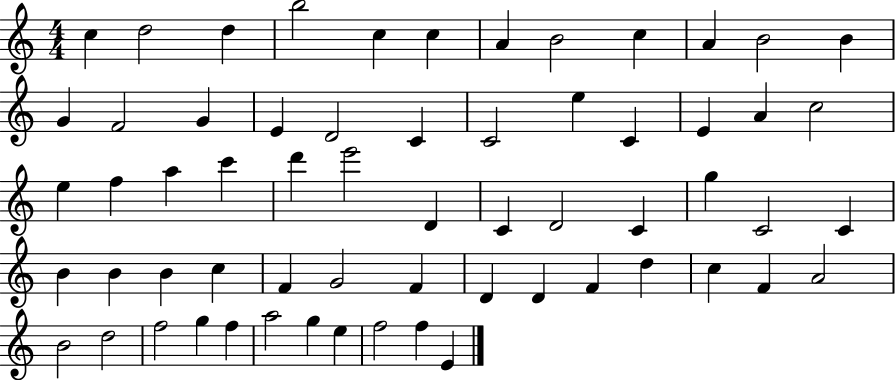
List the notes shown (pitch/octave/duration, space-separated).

C5/q D5/h D5/q B5/h C5/q C5/q A4/q B4/h C5/q A4/q B4/h B4/q G4/q F4/h G4/q E4/q D4/h C4/q C4/h E5/q C4/q E4/q A4/q C5/h E5/q F5/q A5/q C6/q D6/q E6/h D4/q C4/q D4/h C4/q G5/q C4/h C4/q B4/q B4/q B4/q C5/q F4/q G4/h F4/q D4/q D4/q F4/q D5/q C5/q F4/q A4/h B4/h D5/h F5/h G5/q F5/q A5/h G5/q E5/q F5/h F5/q E4/q